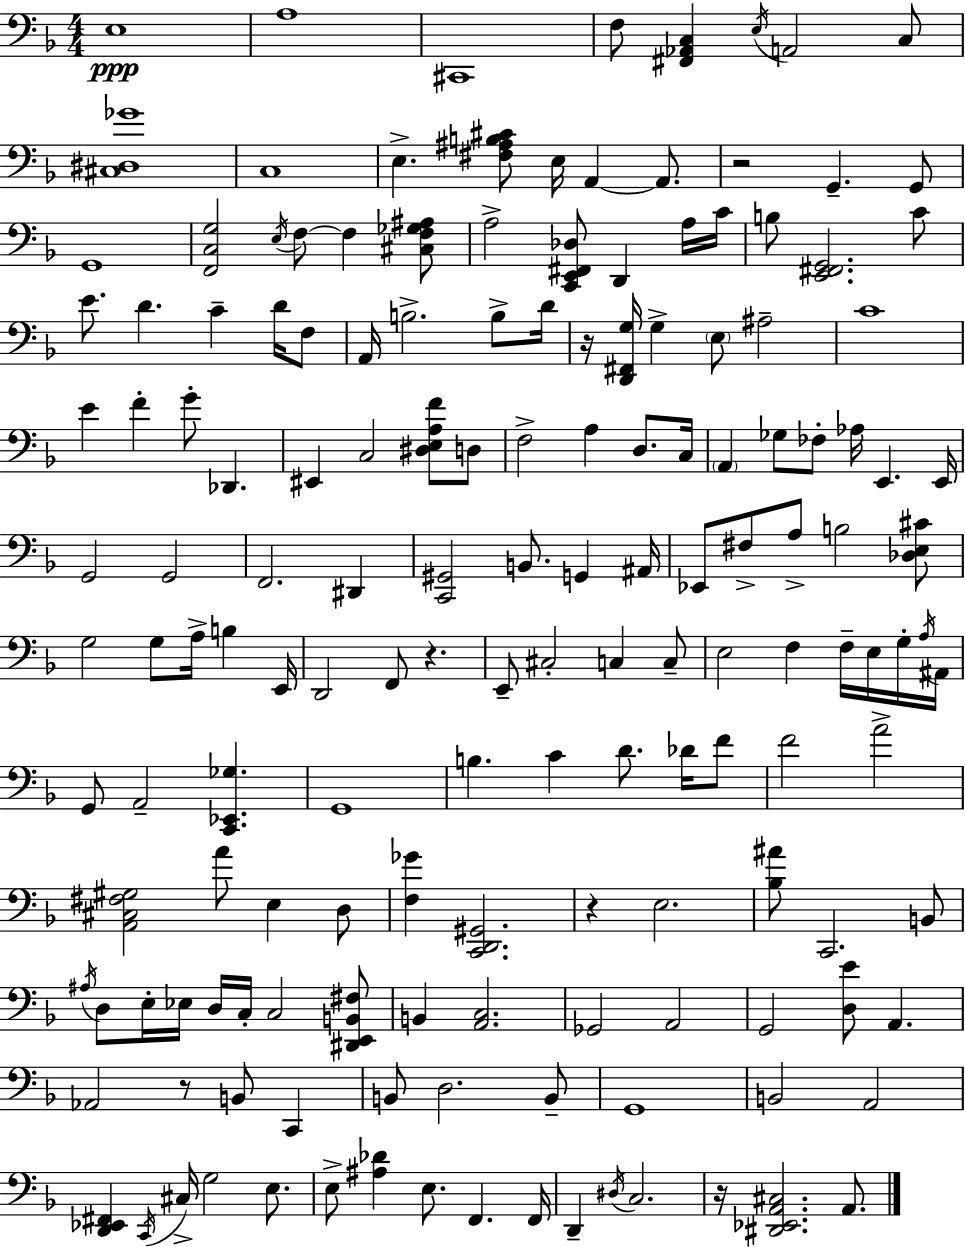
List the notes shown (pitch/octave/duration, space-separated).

E3/w A3/w C#2/w F3/e [F#2,Ab2,C3]/q {E3/s} A2/h C3/e [C#3,D#3,Gb4]/w C3/w E3/q. [F#3,A#3,B3,C#4]/e E3/s A2/q A2/e. R/h G2/q. G2/e G2/w [F2,C3,G3]/h {E3/s} F3/e F3/q [C#3,F3,Gb3,A#3]/e A3/h [C2,E2,F#2,Db3]/e D2/q A3/s C4/s B3/e [E2,F#2,G2]/h. C4/e E4/e. D4/q. C4/q D4/s F3/e A2/s B3/h. B3/e D4/s R/s [D2,F#2,G3]/s G3/q E3/e A#3/h C4/w E4/q F4/q G4/e Db2/q. E#2/q C3/h [D#3,E3,A3,F4]/e D3/e F3/h A3/q D3/e. C3/s A2/q Gb3/e Fb3/e Ab3/s E2/q. E2/s G2/h G2/h F2/h. D#2/q [C2,G#2]/h B2/e. G2/q A#2/s Eb2/e F#3/e A3/e B3/h [Db3,E3,C#4]/e G3/h G3/e A3/s B3/q E2/s D2/h F2/e R/q. E2/e C#3/h C3/q C3/e E3/h F3/q F3/s E3/s G3/s {A3/s} A#2/s G2/e A2/h [C2,Eb2,Gb3]/q. G2/w B3/q. C4/q D4/e. Db4/s F4/e F4/h A4/h [A2,C#3,F#3,G#3]/h A4/e E3/q D3/e [F3,Gb4]/q [C2,D2,G#2]/h. R/q E3/h. [Bb3,A#4]/e C2/h. B2/e {A#3/s} D3/e E3/s Eb3/s D3/s C3/s C3/h [D#2,E2,B2,F#3]/e B2/q [A2,C3]/h. Gb2/h A2/h G2/h [D3,E4]/e A2/q. Ab2/h R/e B2/e C2/q B2/e D3/h. B2/e G2/w B2/h A2/h [D2,Eb2,F#2]/q {C2/s} C#3/s G3/h E3/e. E3/e [A#3,Db4]/q E3/e. F2/q. F2/s D2/q {D#3/s} C3/h. R/s [D#2,Eb2,A2,C#3]/h. A2/e.